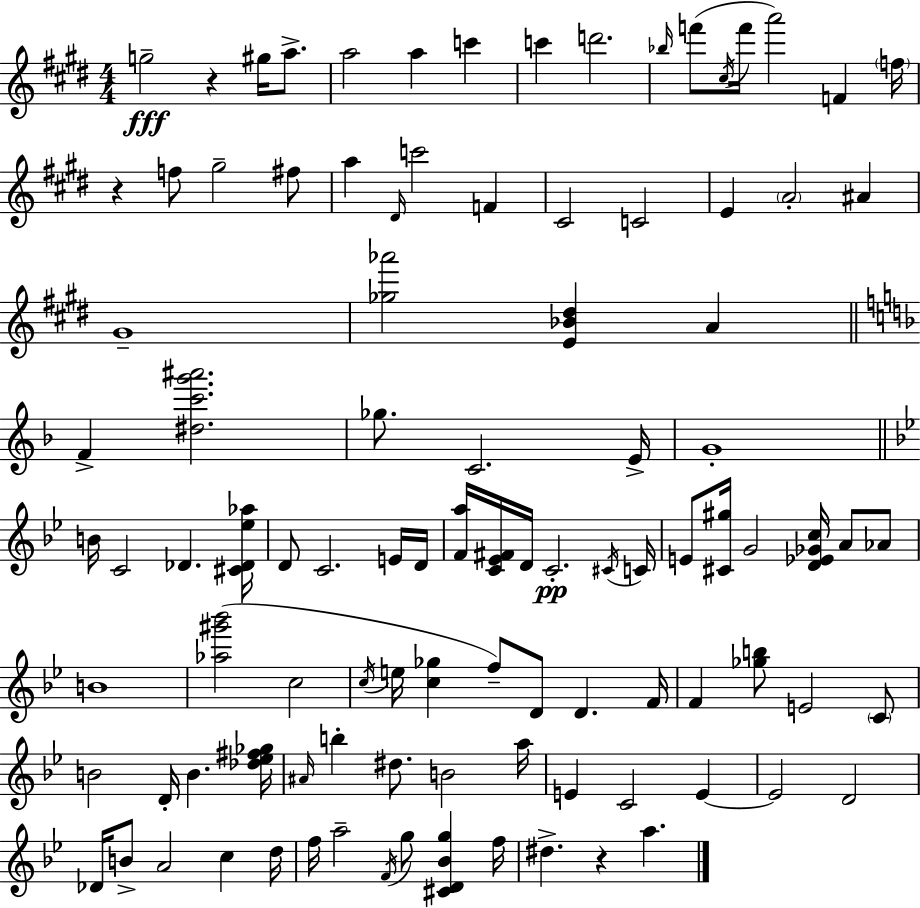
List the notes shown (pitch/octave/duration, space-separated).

G5/h R/q G#5/s A5/e. A5/h A5/q C6/q C6/q D6/h. {Bb5/s} F6/e {C#5/s} F6/s A6/h F4/q F5/s R/q F5/e G#5/h F#5/e A5/q {D#4/s} C6/h F4/q C#4/h C4/h E4/q A4/h A#4/q G#4/w [Gb5,Ab6]/h [E4,Bb4,D#5]/q A4/q F4/q [D#5,C6,G6,A#6]/h. Gb5/e. C4/h. E4/s G4/w B4/s C4/h Db4/q. [C#4,Db4,Eb5,Ab5]/s D4/e C4/h. E4/s D4/s [F4,A5]/s [C4,Eb4,F#4]/s D4/s C4/h. {C#4/s} C4/s E4/e [C#4,G#5]/s G4/h [D4,Eb4,Gb4,C5]/s A4/e Ab4/e B4/w [Ab5,G#6,Bb6]/h C5/h {C5/s} E5/s [C5,Gb5]/q F5/e D4/e D4/q. F4/s F4/q [Gb5,B5]/e E4/h C4/e B4/h D4/s B4/q. [Db5,Eb5,F#5,Gb5]/s {A#4/s} B5/q D#5/e. B4/h A5/s E4/q C4/h E4/q E4/h D4/h Db4/s B4/e A4/h C5/q D5/s F5/s A5/h {F4/s} G5/e [C#4,D4,Bb4,G5]/q F5/s D#5/q. R/q A5/q.